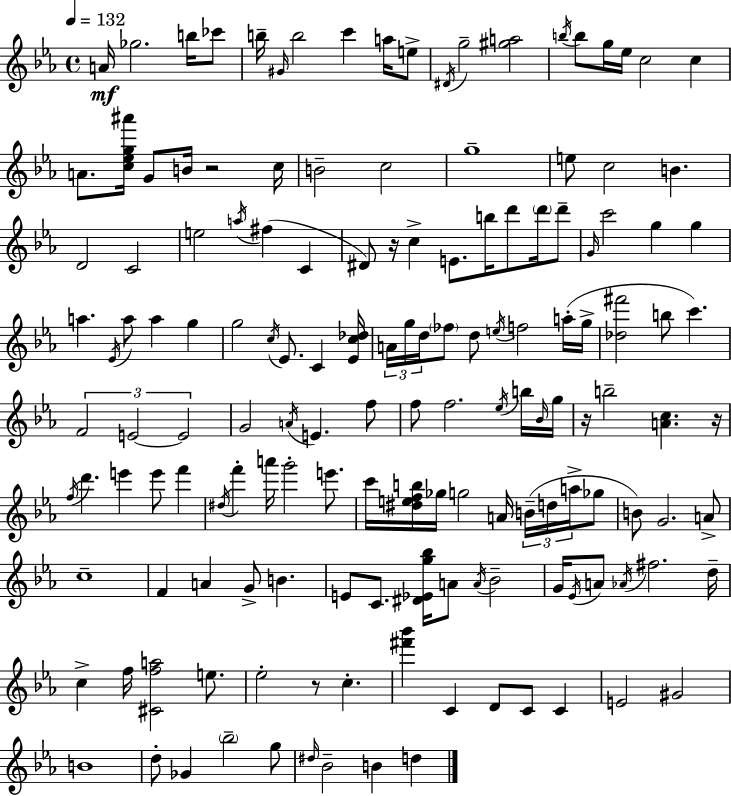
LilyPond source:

{
  \clef treble
  \time 4/4
  \defaultTimeSignature
  \key c \minor
  \tempo 4 = 132
  a'16\mf ges''2. b''16 ces'''8 | b''16-- \grace { gis'16 } b''2 c'''4 a''16 e''8-> | \acciaccatura { dis'16 } g''2-- <gis'' a''>2 | \acciaccatura { b''16 } b''8 g''16 ees''16 c''2 c''4 | \break a'8. <c'' ees'' g'' ais'''>16 g'8 b'16 r2 c''16 | b'2-- c''2 | g''1-- | e''8 c''2 b'4. | \break d'2 c'2 | e''2 \acciaccatura { a''16 }( fis''4 c'4 | dis'8) r16 c''4-> e'8. b''16 d'''8 \parenthesize d'''16 d'''8-- | \grace { g'16 } c'''2 g''4 g''4 | \break a''4. \acciaccatura { ees'16 } a''8 a''4 g''4 | g''2 \acciaccatura { c''16 } ees'8. c'4 <ees' c'' des''>16 | \tuplet 3/2 { a'16 g''16 d''16 } \parenthesize fes''8 d''8 \acciaccatura { e''16 } f''2 a''16-.( g''16-> | <des'' fis'''>2 b''8 c'''4.) | \break \tuplet 3/2 { f'2 e'2~ e'2 } | g'2 \acciaccatura { a'16 } e'4. f''8 | f''8 f''2. \acciaccatura { ees''16 } b''16 \grace { bes'16 } g''16 | r16 b''2-- <a' c''>4. r16 | \break \acciaccatura { f''16 } d'''4. e'''4 e'''8 f'''4 | \acciaccatura { dis''16 } f'''4-. a'''16 g'''2-. e'''8. | c'''16 <dis'' e'' f'' b''>16 ges''16 g''2 a'16 \tuplet 3/2 { b'16--( d''16 a''16-> } ges''8 | b'8) g'2. a'8-> | \break c''1-- | f'4 a'4 g'8-> b'4. | e'8 c'8. <dis' ees' g'' bes''>16 a'8 \acciaccatura { a'16 } bes'2-- | g'16 \acciaccatura { ees'16 } a'8 \acciaccatura { aes'16 } fis''2. d''16-- | \break c''4-> f''16 <cis' f'' a''>2 e''8. | ees''2-. r8 c''4.-. | <fis''' bes'''>4 c'4 d'8 c'8 c'4 | e'2 gis'2 | \break b'1 | d''8-. ges'4 \parenthesize bes''2-- g''8 | \grace { dis''16 } bes'2-- b'4 d''4 | \bar "|."
}